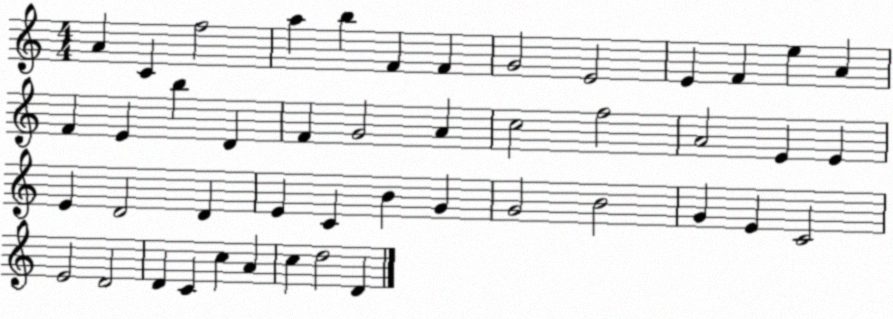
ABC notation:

X:1
T:
M:4/4
L:1/8
K:C
A2 C2 f4 | a2 b2 F2 F2 | G4 E4 | E2 F2 e2 A2 |
F2 E2 b2 D2 | F2 G4 A2 | c4 f4 | A4 E2 E2 |
E2 D4 D2 | E2 C2 B2 G2 | G4 B4 | G2 E2 C4 |
E4 D4 | D2 C2 c2 A2 | c2 d4 D2 |]